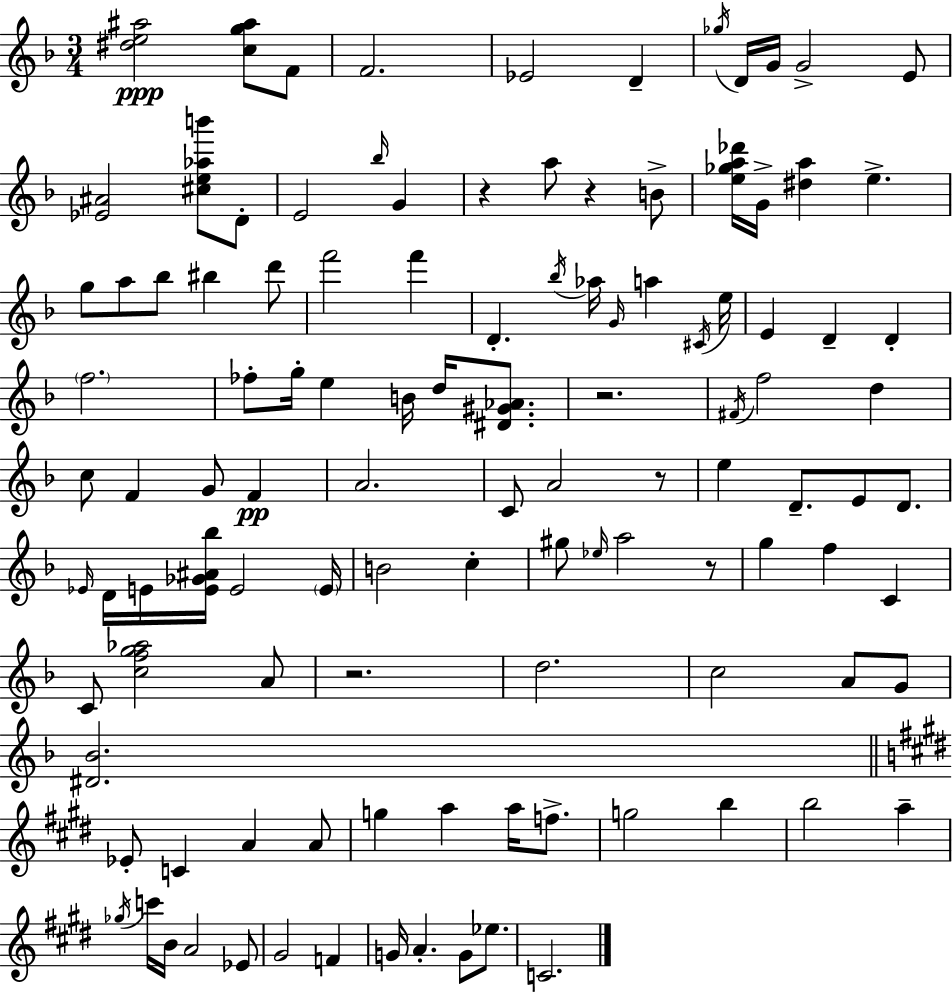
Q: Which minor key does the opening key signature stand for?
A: D minor